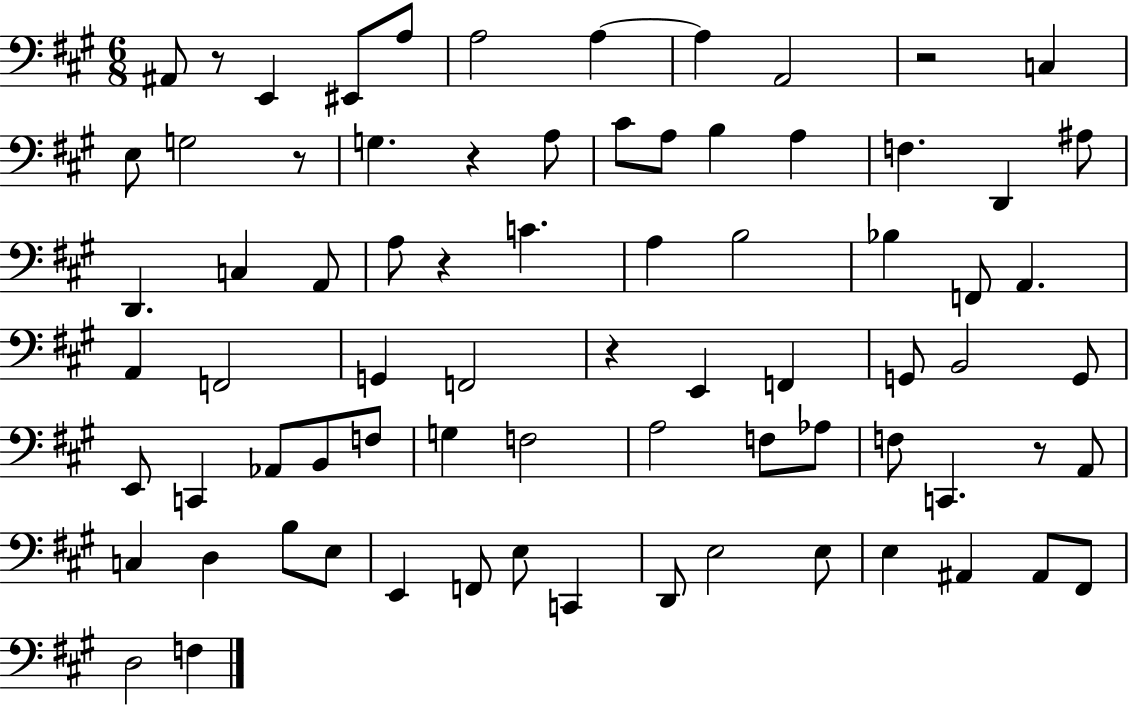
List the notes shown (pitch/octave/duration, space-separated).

A#2/e R/e E2/q E#2/e A3/e A3/h A3/q A3/q A2/h R/h C3/q E3/e G3/h R/e G3/q. R/q A3/e C#4/e A3/e B3/q A3/q F3/q. D2/q A#3/e D2/q. C3/q A2/e A3/e R/q C4/q. A3/q B3/h Bb3/q F2/e A2/q. A2/q F2/h G2/q F2/h R/q E2/q F2/q G2/e B2/h G2/e E2/e C2/q Ab2/e B2/e F3/e G3/q F3/h A3/h F3/e Ab3/e F3/e C2/q. R/e A2/e C3/q D3/q B3/e E3/e E2/q F2/e E3/e C2/q D2/e E3/h E3/e E3/q A#2/q A#2/e F#2/e D3/h F3/q